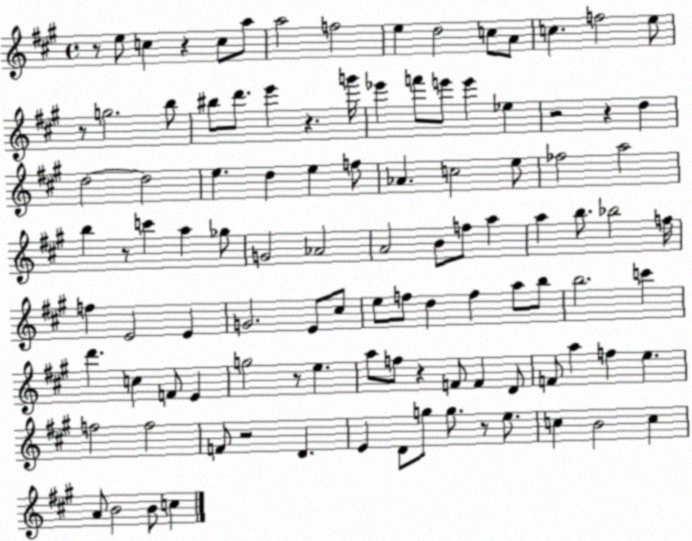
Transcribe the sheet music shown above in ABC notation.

X:1
T:
M:C
L:1/8
K:A
z e =c2 z2 =c a | a4 =f4 | e2 d4 =c A | =c3 =f4 e |
z =g6 b | ^b d'3/2 e'2 z3 =g'/2 | _e'2 =f' =e' =e'2 _e2 | z4 z2 d2 |
d4- d4 | e3 d2 e2 =f | _A3 =c4 e | _f4 a4 |
b2 z =c'2 a2 _g | =G4 _A4 | A4 B =f a2 | a2 b3/2 _b4 =f/2 |
=f2 E4 E2 | =G6 E c | e =f d2 =f2 a b | b6 =c'2 |
d'3 =c2 =F E2 | =g4 z e3 | a =f z2 =F =F2 D | =F a2 =f2 e3 |
=f4 =f4 | =F z4 D3 | E2 D =g =g3/2 z e3/2 | =c2 B4 =c2 |
A B4 B =c2 |]